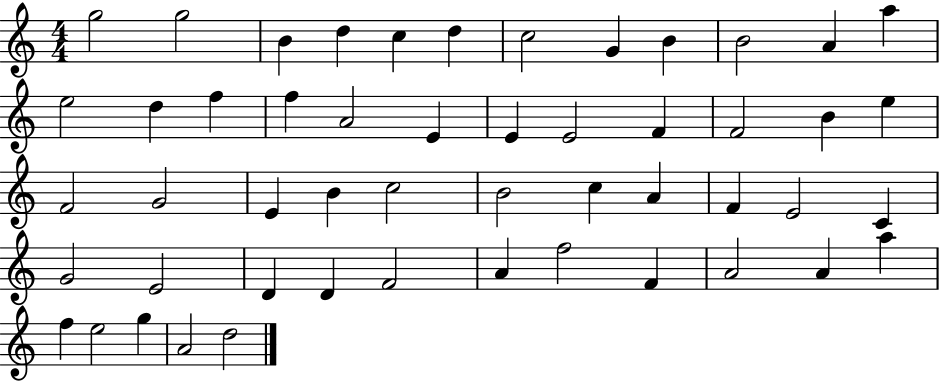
G5/h G5/h B4/q D5/q C5/q D5/q C5/h G4/q B4/q B4/h A4/q A5/q E5/h D5/q F5/q F5/q A4/h E4/q E4/q E4/h F4/q F4/h B4/q E5/q F4/h G4/h E4/q B4/q C5/h B4/h C5/q A4/q F4/q E4/h C4/q G4/h E4/h D4/q D4/q F4/h A4/q F5/h F4/q A4/h A4/q A5/q F5/q E5/h G5/q A4/h D5/h